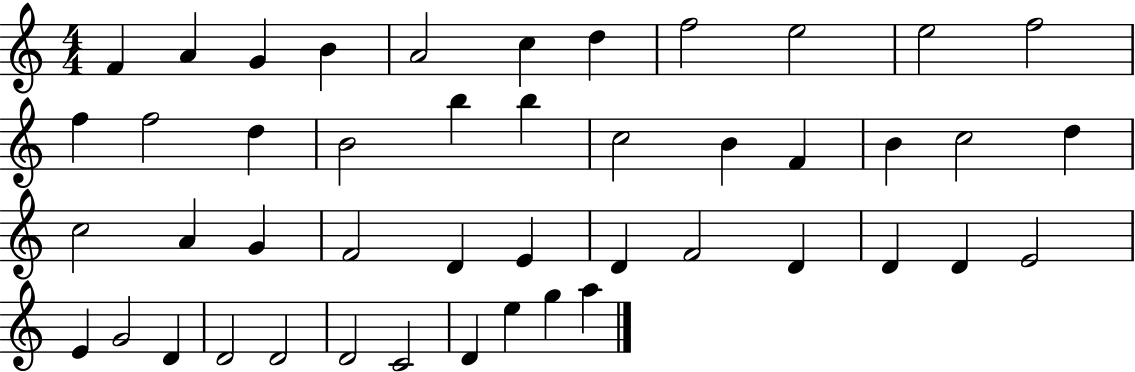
F4/q A4/q G4/q B4/q A4/h C5/q D5/q F5/h E5/h E5/h F5/h F5/q F5/h D5/q B4/h B5/q B5/q C5/h B4/q F4/q B4/q C5/h D5/q C5/h A4/q G4/q F4/h D4/q E4/q D4/q F4/h D4/q D4/q D4/q E4/h E4/q G4/h D4/q D4/h D4/h D4/h C4/h D4/q E5/q G5/q A5/q